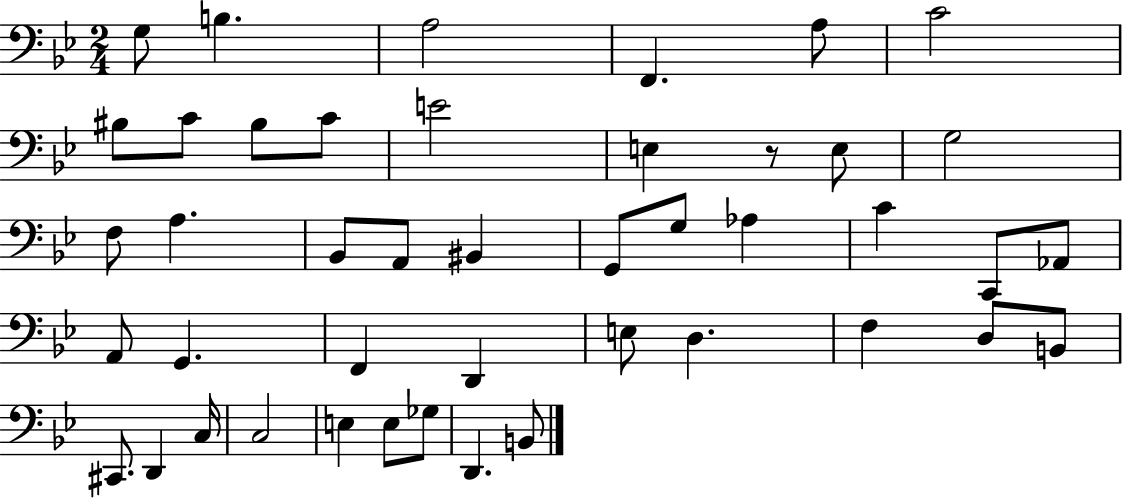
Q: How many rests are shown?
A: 1